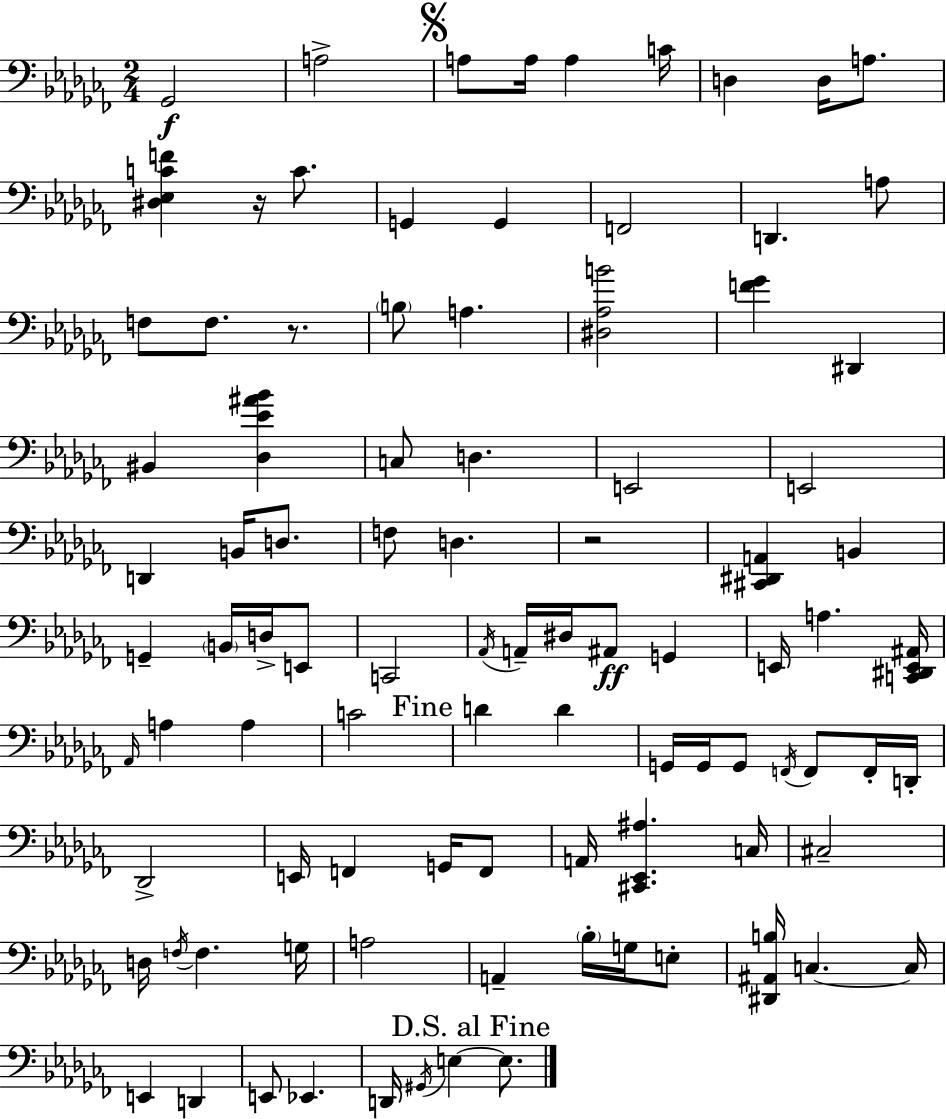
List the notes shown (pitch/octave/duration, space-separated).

Gb2/h A3/h A3/e A3/s A3/q C4/s D3/q D3/s A3/e. [D#3,Eb3,C4,F4]/q R/s C4/e. G2/q G2/q F2/h D2/q. A3/e F3/e F3/e. R/e. B3/e A3/q. [D#3,Ab3,B4]/h [F4,Gb4]/q D#2/q B#2/q [Db3,Eb4,A#4,Bb4]/q C3/e D3/q. E2/h E2/h D2/q B2/s D3/e. F3/e D3/q. R/h [C#2,D#2,A2]/q B2/q G2/q B2/s D3/s E2/e C2/h {Ab2/s} A2/s D#3/s A#2/e G2/q E2/s A3/q. [C2,D#2,E2,A#2]/s {Ab2/s} A3/q A3/q C4/h D4/q D4/q G2/s G2/s G2/e {F2/s} F2/e F2/s D2/s Db2/h E2/s F2/q G2/s F2/e A2/s [C#2,Eb2,A#3]/q. C3/s C#3/h D3/s {F3/s} F3/q. G3/s A3/h A2/q Bb3/s G3/s E3/e [D#2,A#2,B3]/s C3/q. C3/s E2/q D2/q E2/e Eb2/q. D2/s {G#2/s} E3/q E3/e.